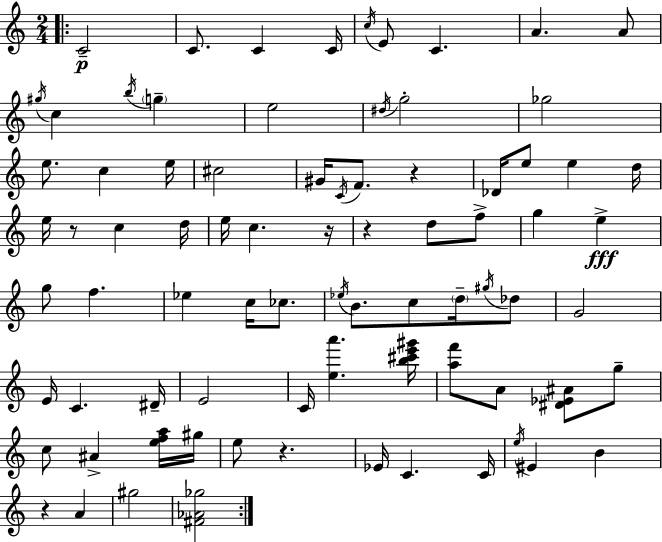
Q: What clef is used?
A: treble